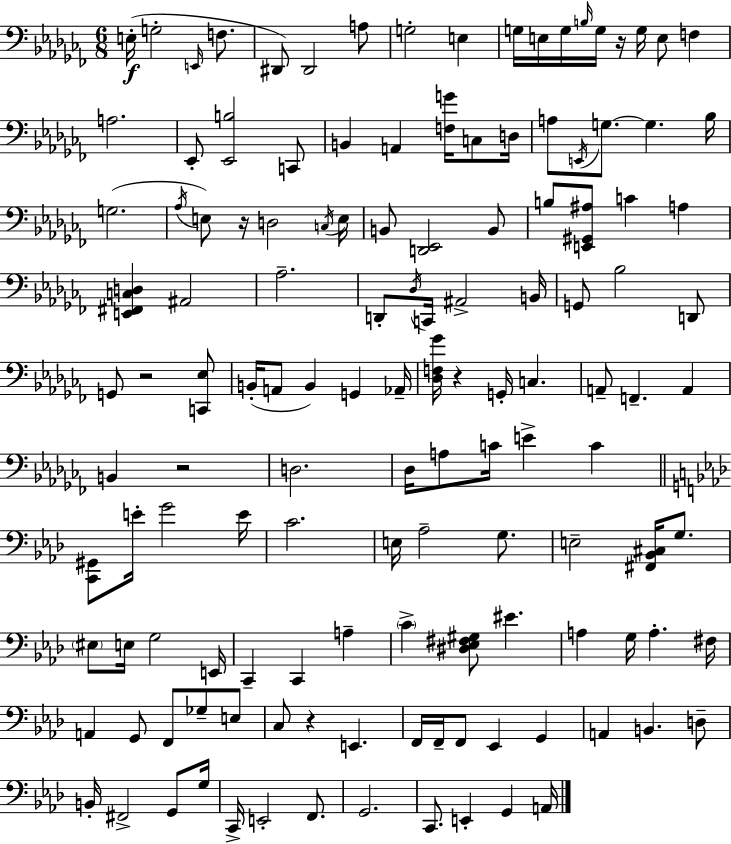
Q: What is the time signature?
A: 6/8